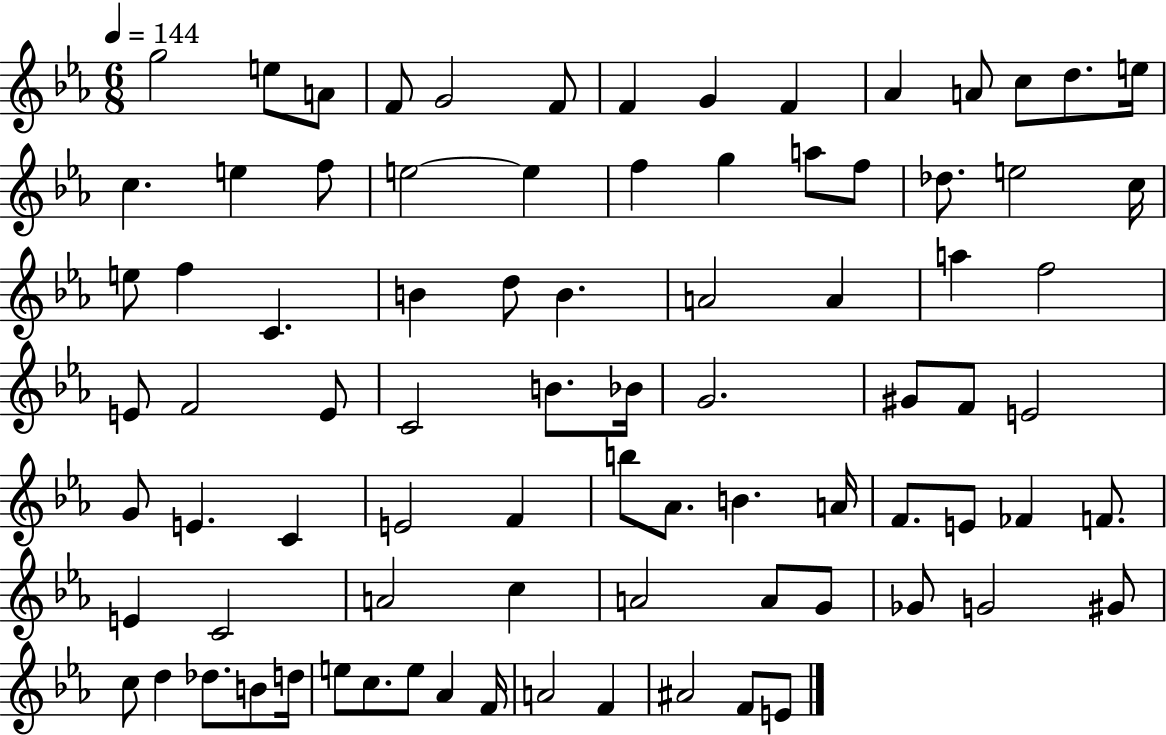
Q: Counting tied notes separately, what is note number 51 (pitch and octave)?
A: F4